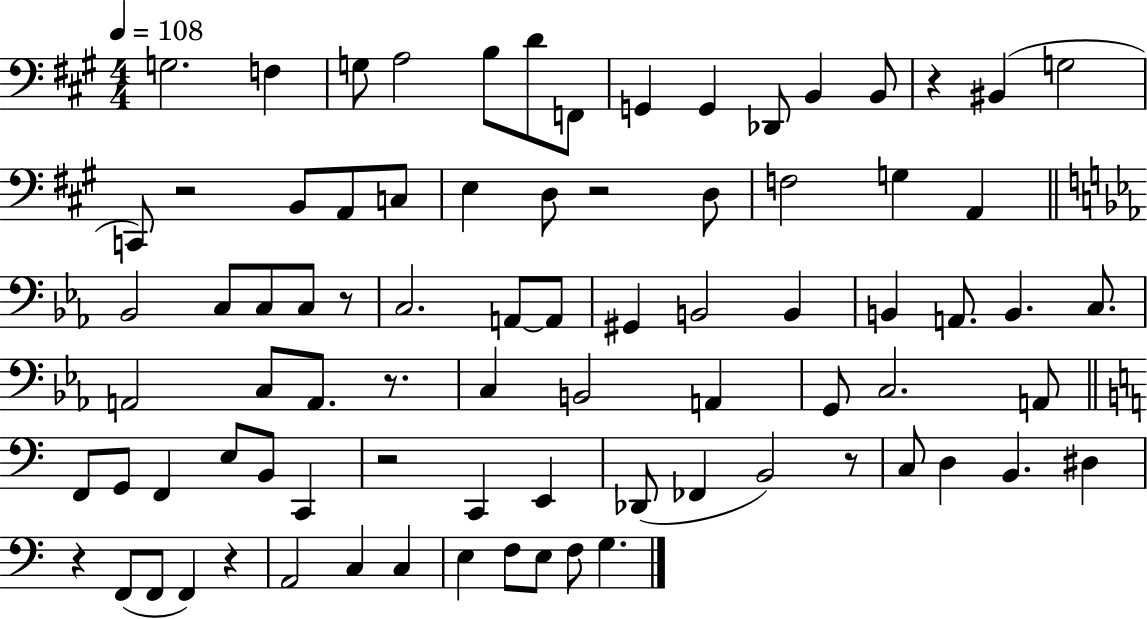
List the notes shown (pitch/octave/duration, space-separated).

G3/h. F3/q G3/e A3/h B3/e D4/e F2/e G2/q G2/q Db2/e B2/q B2/e R/q B#2/q G3/h C2/e R/h B2/e A2/e C3/e E3/q D3/e R/h D3/e F3/h G3/q A2/q Bb2/h C3/e C3/e C3/e R/e C3/h. A2/e A2/e G#2/q B2/h B2/q B2/q A2/e. B2/q. C3/e. A2/h C3/e A2/e. R/e. C3/q B2/h A2/q G2/e C3/h. A2/e F2/e G2/e F2/q E3/e B2/e C2/q R/h C2/q E2/q Db2/e Fb2/q B2/h R/e C3/e D3/q B2/q. D#3/q R/q F2/e F2/e F2/q R/q A2/h C3/q C3/q E3/q F3/e E3/e F3/e G3/q.